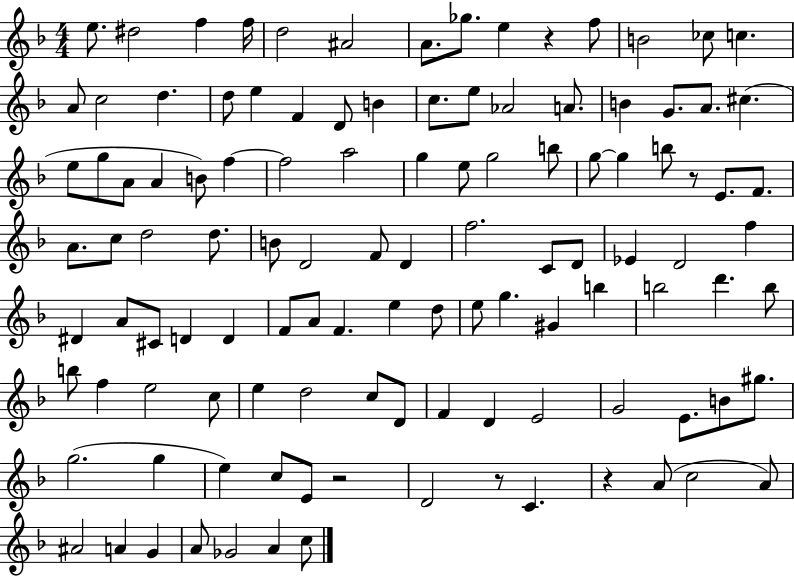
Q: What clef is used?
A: treble